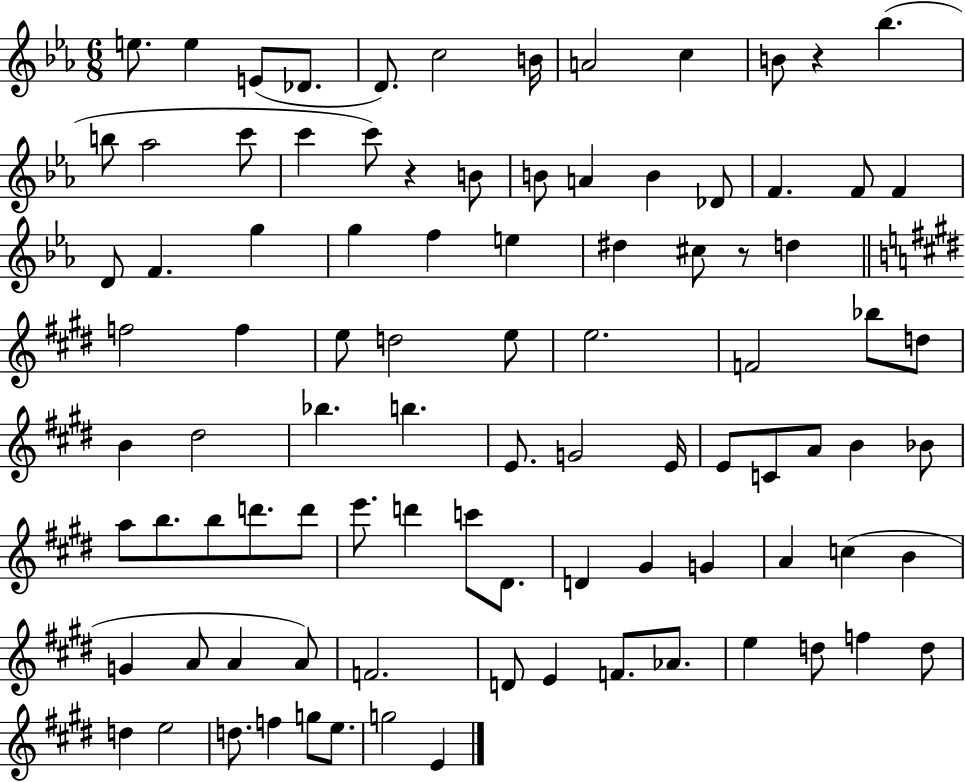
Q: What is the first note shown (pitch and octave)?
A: E5